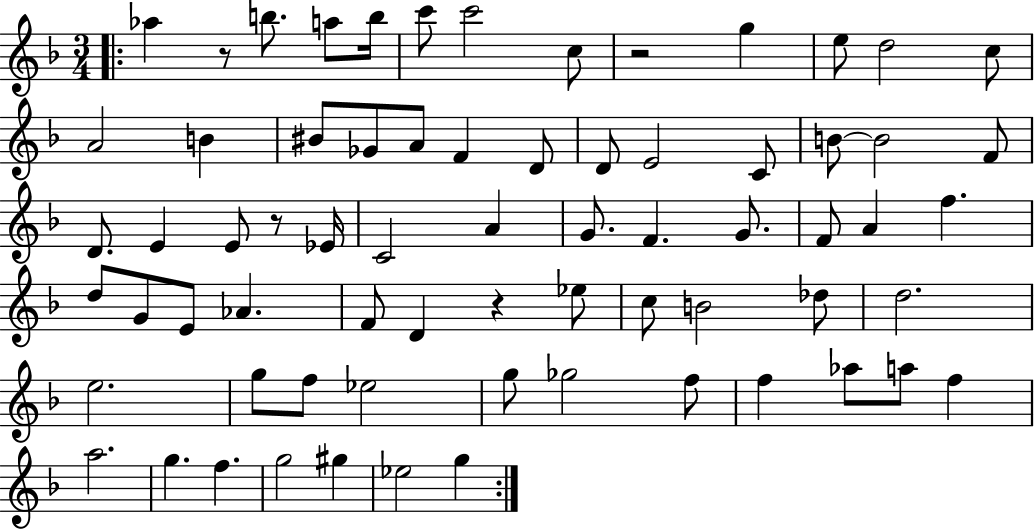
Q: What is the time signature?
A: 3/4